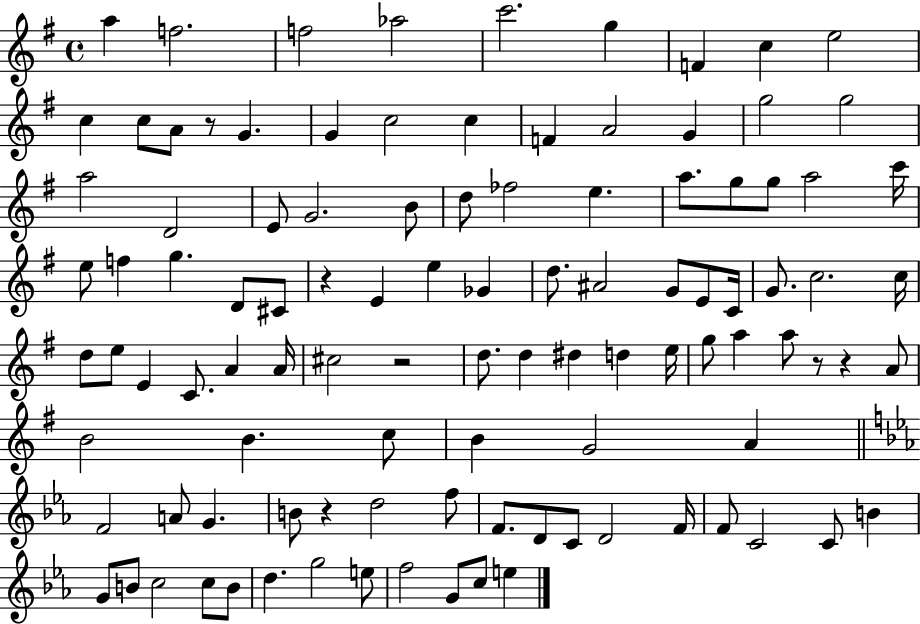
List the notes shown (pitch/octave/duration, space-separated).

A5/q F5/h. F5/h Ab5/h C6/h. G5/q F4/q C5/q E5/h C5/q C5/e A4/e R/e G4/q. G4/q C5/h C5/q F4/q A4/h G4/q G5/h G5/h A5/h D4/h E4/e G4/h. B4/e D5/e Fb5/h E5/q. A5/e. G5/e G5/e A5/h C6/s E5/e F5/q G5/q. D4/e C#4/e R/q E4/q E5/q Gb4/q D5/e. A#4/h G4/e E4/e C4/s G4/e. C5/h. C5/s D5/e E5/e E4/q C4/e. A4/q A4/s C#5/h R/h D5/e. D5/q D#5/q D5/q E5/s G5/e A5/q A5/e R/e R/q A4/e B4/h B4/q. C5/e B4/q G4/h A4/q F4/h A4/e G4/q. B4/e R/q D5/h F5/e F4/e. D4/e C4/e D4/h F4/s F4/e C4/h C4/e B4/q G4/e B4/e C5/h C5/e B4/e D5/q. G5/h E5/e F5/h G4/e C5/e E5/q